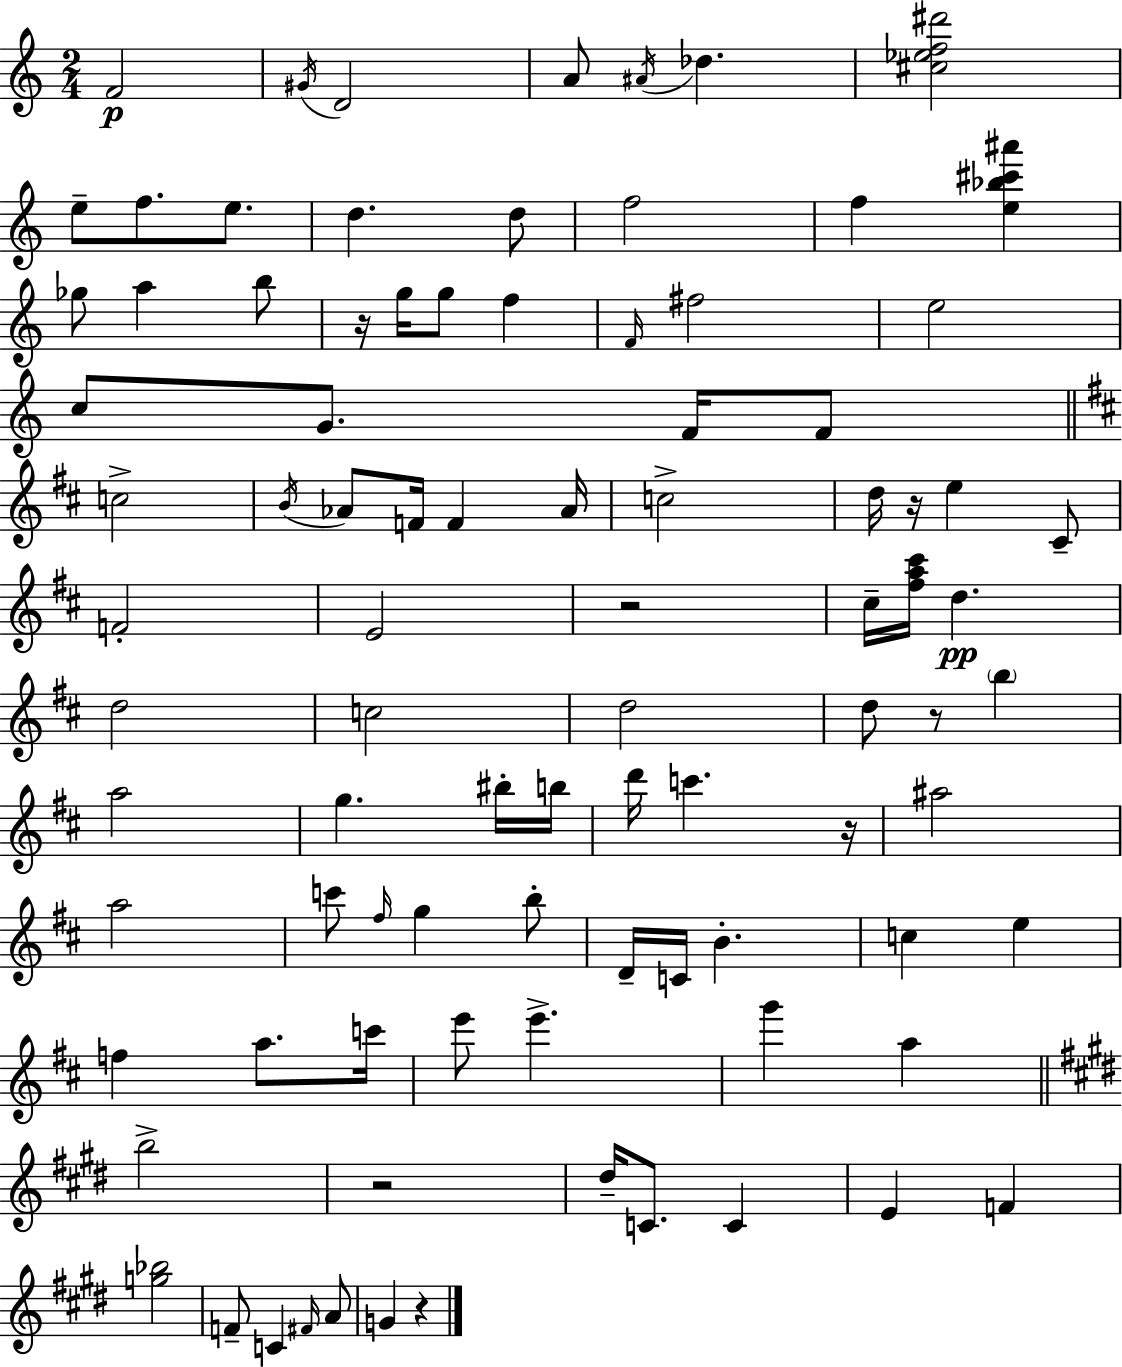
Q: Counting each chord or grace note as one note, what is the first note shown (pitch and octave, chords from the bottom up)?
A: F4